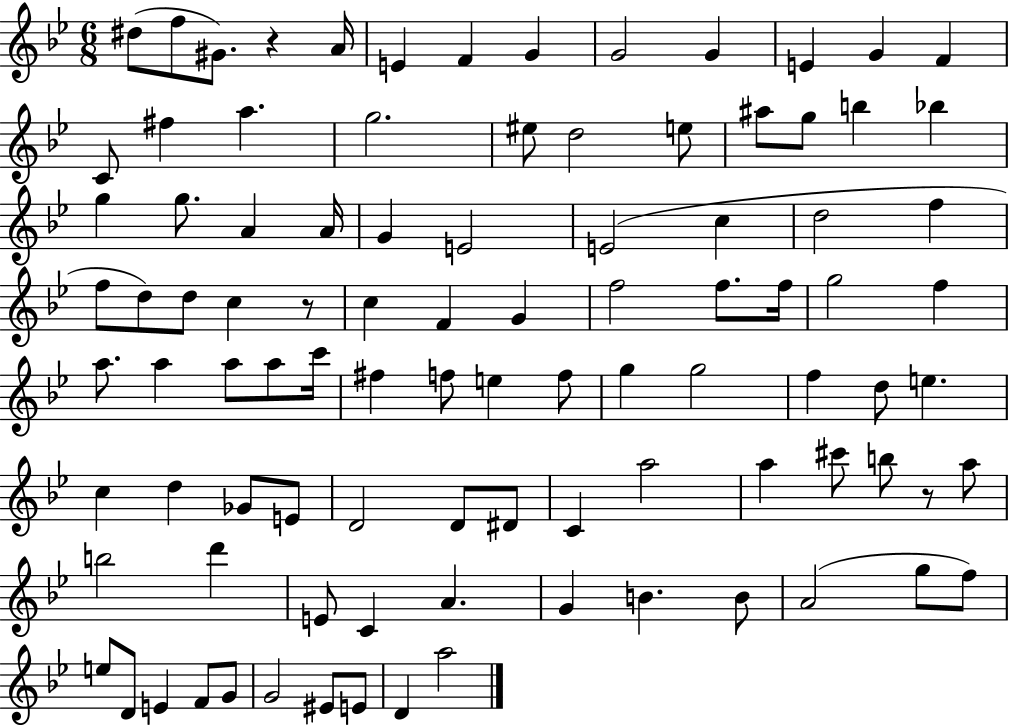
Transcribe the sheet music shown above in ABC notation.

X:1
T:
M:6/8
L:1/8
K:Bb
(^d f ^G3/2) z2 A/2 | =E2 F2 G2 | G4 G2 | =E2 G2 F2 |
C ^f2 a3 | g6 | ^e d4 =e | ^a g =b2 _b2 |
g2 g3/2 A2 A/2 | G2 =E4 | (=E4 c2 | d4 f2 |
f d) d c2 z | c2 F2 G2 | f4 f3/2 f/2 | g4 f2 |
a3/2 a2 a a c'/2 | ^f2 =f =e2 =f | g2 g4 | f2 d =e3 |
c2 d2 _G =E | D4 D ^D | C2 a4 | a2 ^c' =b z a |
=b4 d'2 | =E C2 A3 | G2 =B3 =B | (A4 g f) |
=e D =E2 F G | G4 ^E =E | D2 a4 |]